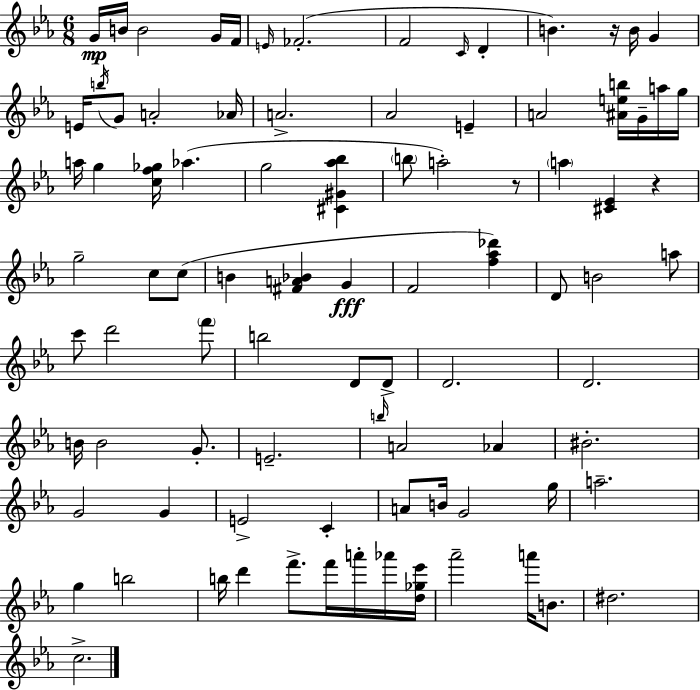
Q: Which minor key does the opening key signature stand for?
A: C minor